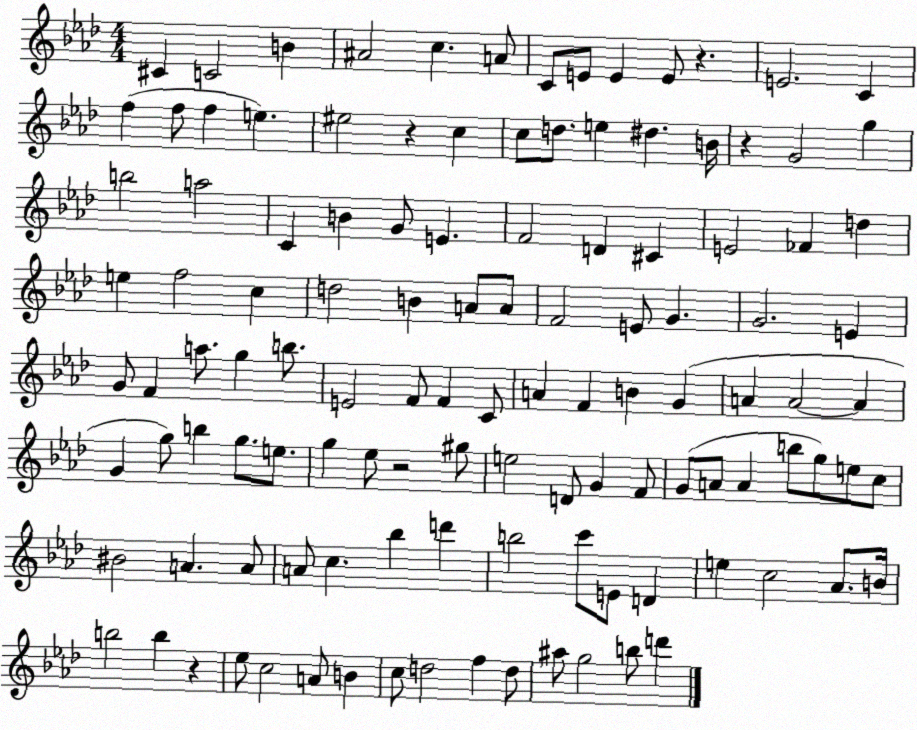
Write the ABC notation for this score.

X:1
T:
M:4/4
L:1/8
K:Ab
^C2 =C4 =B2 | ^A4 c3 =A | C =E =E2 =E z3 | =E6 C2 |
(f2 f f2 =e3) | ^e4 z2 c2 | c =d3/2 =e2 ^d3 =B/2 | z2 G4 g2 |
=b4 =a4 | C2 =B2 G =E3 | F4 =D2 ^C2 | =E4 _F2 =d2 |
=e2 f4 c2 | =d4 =B2 =A =A | F4 =E G3 | G6 =E2 |
G F2 =a3/2 g2 =b3/2 | =E4 F F2 C | =A2 F2 =B2 (G2 | =A2 =A4- =A2 |
G2 g) =b2 g3/2 =e3/2 | g2 e z4 ^g | =e4 =D G2 F | (G =A =A2 =b g) =e c |
^B4 =A3 =A | =A c3 b2 =d'2 | =b4 c' =E =D2 | =e2 c4 A3/2 =B/2 |
=b4 =b2 z2 | e c4 =A =B2 | c =d4 f2 =d | ^a g4 =b =d'2 |]